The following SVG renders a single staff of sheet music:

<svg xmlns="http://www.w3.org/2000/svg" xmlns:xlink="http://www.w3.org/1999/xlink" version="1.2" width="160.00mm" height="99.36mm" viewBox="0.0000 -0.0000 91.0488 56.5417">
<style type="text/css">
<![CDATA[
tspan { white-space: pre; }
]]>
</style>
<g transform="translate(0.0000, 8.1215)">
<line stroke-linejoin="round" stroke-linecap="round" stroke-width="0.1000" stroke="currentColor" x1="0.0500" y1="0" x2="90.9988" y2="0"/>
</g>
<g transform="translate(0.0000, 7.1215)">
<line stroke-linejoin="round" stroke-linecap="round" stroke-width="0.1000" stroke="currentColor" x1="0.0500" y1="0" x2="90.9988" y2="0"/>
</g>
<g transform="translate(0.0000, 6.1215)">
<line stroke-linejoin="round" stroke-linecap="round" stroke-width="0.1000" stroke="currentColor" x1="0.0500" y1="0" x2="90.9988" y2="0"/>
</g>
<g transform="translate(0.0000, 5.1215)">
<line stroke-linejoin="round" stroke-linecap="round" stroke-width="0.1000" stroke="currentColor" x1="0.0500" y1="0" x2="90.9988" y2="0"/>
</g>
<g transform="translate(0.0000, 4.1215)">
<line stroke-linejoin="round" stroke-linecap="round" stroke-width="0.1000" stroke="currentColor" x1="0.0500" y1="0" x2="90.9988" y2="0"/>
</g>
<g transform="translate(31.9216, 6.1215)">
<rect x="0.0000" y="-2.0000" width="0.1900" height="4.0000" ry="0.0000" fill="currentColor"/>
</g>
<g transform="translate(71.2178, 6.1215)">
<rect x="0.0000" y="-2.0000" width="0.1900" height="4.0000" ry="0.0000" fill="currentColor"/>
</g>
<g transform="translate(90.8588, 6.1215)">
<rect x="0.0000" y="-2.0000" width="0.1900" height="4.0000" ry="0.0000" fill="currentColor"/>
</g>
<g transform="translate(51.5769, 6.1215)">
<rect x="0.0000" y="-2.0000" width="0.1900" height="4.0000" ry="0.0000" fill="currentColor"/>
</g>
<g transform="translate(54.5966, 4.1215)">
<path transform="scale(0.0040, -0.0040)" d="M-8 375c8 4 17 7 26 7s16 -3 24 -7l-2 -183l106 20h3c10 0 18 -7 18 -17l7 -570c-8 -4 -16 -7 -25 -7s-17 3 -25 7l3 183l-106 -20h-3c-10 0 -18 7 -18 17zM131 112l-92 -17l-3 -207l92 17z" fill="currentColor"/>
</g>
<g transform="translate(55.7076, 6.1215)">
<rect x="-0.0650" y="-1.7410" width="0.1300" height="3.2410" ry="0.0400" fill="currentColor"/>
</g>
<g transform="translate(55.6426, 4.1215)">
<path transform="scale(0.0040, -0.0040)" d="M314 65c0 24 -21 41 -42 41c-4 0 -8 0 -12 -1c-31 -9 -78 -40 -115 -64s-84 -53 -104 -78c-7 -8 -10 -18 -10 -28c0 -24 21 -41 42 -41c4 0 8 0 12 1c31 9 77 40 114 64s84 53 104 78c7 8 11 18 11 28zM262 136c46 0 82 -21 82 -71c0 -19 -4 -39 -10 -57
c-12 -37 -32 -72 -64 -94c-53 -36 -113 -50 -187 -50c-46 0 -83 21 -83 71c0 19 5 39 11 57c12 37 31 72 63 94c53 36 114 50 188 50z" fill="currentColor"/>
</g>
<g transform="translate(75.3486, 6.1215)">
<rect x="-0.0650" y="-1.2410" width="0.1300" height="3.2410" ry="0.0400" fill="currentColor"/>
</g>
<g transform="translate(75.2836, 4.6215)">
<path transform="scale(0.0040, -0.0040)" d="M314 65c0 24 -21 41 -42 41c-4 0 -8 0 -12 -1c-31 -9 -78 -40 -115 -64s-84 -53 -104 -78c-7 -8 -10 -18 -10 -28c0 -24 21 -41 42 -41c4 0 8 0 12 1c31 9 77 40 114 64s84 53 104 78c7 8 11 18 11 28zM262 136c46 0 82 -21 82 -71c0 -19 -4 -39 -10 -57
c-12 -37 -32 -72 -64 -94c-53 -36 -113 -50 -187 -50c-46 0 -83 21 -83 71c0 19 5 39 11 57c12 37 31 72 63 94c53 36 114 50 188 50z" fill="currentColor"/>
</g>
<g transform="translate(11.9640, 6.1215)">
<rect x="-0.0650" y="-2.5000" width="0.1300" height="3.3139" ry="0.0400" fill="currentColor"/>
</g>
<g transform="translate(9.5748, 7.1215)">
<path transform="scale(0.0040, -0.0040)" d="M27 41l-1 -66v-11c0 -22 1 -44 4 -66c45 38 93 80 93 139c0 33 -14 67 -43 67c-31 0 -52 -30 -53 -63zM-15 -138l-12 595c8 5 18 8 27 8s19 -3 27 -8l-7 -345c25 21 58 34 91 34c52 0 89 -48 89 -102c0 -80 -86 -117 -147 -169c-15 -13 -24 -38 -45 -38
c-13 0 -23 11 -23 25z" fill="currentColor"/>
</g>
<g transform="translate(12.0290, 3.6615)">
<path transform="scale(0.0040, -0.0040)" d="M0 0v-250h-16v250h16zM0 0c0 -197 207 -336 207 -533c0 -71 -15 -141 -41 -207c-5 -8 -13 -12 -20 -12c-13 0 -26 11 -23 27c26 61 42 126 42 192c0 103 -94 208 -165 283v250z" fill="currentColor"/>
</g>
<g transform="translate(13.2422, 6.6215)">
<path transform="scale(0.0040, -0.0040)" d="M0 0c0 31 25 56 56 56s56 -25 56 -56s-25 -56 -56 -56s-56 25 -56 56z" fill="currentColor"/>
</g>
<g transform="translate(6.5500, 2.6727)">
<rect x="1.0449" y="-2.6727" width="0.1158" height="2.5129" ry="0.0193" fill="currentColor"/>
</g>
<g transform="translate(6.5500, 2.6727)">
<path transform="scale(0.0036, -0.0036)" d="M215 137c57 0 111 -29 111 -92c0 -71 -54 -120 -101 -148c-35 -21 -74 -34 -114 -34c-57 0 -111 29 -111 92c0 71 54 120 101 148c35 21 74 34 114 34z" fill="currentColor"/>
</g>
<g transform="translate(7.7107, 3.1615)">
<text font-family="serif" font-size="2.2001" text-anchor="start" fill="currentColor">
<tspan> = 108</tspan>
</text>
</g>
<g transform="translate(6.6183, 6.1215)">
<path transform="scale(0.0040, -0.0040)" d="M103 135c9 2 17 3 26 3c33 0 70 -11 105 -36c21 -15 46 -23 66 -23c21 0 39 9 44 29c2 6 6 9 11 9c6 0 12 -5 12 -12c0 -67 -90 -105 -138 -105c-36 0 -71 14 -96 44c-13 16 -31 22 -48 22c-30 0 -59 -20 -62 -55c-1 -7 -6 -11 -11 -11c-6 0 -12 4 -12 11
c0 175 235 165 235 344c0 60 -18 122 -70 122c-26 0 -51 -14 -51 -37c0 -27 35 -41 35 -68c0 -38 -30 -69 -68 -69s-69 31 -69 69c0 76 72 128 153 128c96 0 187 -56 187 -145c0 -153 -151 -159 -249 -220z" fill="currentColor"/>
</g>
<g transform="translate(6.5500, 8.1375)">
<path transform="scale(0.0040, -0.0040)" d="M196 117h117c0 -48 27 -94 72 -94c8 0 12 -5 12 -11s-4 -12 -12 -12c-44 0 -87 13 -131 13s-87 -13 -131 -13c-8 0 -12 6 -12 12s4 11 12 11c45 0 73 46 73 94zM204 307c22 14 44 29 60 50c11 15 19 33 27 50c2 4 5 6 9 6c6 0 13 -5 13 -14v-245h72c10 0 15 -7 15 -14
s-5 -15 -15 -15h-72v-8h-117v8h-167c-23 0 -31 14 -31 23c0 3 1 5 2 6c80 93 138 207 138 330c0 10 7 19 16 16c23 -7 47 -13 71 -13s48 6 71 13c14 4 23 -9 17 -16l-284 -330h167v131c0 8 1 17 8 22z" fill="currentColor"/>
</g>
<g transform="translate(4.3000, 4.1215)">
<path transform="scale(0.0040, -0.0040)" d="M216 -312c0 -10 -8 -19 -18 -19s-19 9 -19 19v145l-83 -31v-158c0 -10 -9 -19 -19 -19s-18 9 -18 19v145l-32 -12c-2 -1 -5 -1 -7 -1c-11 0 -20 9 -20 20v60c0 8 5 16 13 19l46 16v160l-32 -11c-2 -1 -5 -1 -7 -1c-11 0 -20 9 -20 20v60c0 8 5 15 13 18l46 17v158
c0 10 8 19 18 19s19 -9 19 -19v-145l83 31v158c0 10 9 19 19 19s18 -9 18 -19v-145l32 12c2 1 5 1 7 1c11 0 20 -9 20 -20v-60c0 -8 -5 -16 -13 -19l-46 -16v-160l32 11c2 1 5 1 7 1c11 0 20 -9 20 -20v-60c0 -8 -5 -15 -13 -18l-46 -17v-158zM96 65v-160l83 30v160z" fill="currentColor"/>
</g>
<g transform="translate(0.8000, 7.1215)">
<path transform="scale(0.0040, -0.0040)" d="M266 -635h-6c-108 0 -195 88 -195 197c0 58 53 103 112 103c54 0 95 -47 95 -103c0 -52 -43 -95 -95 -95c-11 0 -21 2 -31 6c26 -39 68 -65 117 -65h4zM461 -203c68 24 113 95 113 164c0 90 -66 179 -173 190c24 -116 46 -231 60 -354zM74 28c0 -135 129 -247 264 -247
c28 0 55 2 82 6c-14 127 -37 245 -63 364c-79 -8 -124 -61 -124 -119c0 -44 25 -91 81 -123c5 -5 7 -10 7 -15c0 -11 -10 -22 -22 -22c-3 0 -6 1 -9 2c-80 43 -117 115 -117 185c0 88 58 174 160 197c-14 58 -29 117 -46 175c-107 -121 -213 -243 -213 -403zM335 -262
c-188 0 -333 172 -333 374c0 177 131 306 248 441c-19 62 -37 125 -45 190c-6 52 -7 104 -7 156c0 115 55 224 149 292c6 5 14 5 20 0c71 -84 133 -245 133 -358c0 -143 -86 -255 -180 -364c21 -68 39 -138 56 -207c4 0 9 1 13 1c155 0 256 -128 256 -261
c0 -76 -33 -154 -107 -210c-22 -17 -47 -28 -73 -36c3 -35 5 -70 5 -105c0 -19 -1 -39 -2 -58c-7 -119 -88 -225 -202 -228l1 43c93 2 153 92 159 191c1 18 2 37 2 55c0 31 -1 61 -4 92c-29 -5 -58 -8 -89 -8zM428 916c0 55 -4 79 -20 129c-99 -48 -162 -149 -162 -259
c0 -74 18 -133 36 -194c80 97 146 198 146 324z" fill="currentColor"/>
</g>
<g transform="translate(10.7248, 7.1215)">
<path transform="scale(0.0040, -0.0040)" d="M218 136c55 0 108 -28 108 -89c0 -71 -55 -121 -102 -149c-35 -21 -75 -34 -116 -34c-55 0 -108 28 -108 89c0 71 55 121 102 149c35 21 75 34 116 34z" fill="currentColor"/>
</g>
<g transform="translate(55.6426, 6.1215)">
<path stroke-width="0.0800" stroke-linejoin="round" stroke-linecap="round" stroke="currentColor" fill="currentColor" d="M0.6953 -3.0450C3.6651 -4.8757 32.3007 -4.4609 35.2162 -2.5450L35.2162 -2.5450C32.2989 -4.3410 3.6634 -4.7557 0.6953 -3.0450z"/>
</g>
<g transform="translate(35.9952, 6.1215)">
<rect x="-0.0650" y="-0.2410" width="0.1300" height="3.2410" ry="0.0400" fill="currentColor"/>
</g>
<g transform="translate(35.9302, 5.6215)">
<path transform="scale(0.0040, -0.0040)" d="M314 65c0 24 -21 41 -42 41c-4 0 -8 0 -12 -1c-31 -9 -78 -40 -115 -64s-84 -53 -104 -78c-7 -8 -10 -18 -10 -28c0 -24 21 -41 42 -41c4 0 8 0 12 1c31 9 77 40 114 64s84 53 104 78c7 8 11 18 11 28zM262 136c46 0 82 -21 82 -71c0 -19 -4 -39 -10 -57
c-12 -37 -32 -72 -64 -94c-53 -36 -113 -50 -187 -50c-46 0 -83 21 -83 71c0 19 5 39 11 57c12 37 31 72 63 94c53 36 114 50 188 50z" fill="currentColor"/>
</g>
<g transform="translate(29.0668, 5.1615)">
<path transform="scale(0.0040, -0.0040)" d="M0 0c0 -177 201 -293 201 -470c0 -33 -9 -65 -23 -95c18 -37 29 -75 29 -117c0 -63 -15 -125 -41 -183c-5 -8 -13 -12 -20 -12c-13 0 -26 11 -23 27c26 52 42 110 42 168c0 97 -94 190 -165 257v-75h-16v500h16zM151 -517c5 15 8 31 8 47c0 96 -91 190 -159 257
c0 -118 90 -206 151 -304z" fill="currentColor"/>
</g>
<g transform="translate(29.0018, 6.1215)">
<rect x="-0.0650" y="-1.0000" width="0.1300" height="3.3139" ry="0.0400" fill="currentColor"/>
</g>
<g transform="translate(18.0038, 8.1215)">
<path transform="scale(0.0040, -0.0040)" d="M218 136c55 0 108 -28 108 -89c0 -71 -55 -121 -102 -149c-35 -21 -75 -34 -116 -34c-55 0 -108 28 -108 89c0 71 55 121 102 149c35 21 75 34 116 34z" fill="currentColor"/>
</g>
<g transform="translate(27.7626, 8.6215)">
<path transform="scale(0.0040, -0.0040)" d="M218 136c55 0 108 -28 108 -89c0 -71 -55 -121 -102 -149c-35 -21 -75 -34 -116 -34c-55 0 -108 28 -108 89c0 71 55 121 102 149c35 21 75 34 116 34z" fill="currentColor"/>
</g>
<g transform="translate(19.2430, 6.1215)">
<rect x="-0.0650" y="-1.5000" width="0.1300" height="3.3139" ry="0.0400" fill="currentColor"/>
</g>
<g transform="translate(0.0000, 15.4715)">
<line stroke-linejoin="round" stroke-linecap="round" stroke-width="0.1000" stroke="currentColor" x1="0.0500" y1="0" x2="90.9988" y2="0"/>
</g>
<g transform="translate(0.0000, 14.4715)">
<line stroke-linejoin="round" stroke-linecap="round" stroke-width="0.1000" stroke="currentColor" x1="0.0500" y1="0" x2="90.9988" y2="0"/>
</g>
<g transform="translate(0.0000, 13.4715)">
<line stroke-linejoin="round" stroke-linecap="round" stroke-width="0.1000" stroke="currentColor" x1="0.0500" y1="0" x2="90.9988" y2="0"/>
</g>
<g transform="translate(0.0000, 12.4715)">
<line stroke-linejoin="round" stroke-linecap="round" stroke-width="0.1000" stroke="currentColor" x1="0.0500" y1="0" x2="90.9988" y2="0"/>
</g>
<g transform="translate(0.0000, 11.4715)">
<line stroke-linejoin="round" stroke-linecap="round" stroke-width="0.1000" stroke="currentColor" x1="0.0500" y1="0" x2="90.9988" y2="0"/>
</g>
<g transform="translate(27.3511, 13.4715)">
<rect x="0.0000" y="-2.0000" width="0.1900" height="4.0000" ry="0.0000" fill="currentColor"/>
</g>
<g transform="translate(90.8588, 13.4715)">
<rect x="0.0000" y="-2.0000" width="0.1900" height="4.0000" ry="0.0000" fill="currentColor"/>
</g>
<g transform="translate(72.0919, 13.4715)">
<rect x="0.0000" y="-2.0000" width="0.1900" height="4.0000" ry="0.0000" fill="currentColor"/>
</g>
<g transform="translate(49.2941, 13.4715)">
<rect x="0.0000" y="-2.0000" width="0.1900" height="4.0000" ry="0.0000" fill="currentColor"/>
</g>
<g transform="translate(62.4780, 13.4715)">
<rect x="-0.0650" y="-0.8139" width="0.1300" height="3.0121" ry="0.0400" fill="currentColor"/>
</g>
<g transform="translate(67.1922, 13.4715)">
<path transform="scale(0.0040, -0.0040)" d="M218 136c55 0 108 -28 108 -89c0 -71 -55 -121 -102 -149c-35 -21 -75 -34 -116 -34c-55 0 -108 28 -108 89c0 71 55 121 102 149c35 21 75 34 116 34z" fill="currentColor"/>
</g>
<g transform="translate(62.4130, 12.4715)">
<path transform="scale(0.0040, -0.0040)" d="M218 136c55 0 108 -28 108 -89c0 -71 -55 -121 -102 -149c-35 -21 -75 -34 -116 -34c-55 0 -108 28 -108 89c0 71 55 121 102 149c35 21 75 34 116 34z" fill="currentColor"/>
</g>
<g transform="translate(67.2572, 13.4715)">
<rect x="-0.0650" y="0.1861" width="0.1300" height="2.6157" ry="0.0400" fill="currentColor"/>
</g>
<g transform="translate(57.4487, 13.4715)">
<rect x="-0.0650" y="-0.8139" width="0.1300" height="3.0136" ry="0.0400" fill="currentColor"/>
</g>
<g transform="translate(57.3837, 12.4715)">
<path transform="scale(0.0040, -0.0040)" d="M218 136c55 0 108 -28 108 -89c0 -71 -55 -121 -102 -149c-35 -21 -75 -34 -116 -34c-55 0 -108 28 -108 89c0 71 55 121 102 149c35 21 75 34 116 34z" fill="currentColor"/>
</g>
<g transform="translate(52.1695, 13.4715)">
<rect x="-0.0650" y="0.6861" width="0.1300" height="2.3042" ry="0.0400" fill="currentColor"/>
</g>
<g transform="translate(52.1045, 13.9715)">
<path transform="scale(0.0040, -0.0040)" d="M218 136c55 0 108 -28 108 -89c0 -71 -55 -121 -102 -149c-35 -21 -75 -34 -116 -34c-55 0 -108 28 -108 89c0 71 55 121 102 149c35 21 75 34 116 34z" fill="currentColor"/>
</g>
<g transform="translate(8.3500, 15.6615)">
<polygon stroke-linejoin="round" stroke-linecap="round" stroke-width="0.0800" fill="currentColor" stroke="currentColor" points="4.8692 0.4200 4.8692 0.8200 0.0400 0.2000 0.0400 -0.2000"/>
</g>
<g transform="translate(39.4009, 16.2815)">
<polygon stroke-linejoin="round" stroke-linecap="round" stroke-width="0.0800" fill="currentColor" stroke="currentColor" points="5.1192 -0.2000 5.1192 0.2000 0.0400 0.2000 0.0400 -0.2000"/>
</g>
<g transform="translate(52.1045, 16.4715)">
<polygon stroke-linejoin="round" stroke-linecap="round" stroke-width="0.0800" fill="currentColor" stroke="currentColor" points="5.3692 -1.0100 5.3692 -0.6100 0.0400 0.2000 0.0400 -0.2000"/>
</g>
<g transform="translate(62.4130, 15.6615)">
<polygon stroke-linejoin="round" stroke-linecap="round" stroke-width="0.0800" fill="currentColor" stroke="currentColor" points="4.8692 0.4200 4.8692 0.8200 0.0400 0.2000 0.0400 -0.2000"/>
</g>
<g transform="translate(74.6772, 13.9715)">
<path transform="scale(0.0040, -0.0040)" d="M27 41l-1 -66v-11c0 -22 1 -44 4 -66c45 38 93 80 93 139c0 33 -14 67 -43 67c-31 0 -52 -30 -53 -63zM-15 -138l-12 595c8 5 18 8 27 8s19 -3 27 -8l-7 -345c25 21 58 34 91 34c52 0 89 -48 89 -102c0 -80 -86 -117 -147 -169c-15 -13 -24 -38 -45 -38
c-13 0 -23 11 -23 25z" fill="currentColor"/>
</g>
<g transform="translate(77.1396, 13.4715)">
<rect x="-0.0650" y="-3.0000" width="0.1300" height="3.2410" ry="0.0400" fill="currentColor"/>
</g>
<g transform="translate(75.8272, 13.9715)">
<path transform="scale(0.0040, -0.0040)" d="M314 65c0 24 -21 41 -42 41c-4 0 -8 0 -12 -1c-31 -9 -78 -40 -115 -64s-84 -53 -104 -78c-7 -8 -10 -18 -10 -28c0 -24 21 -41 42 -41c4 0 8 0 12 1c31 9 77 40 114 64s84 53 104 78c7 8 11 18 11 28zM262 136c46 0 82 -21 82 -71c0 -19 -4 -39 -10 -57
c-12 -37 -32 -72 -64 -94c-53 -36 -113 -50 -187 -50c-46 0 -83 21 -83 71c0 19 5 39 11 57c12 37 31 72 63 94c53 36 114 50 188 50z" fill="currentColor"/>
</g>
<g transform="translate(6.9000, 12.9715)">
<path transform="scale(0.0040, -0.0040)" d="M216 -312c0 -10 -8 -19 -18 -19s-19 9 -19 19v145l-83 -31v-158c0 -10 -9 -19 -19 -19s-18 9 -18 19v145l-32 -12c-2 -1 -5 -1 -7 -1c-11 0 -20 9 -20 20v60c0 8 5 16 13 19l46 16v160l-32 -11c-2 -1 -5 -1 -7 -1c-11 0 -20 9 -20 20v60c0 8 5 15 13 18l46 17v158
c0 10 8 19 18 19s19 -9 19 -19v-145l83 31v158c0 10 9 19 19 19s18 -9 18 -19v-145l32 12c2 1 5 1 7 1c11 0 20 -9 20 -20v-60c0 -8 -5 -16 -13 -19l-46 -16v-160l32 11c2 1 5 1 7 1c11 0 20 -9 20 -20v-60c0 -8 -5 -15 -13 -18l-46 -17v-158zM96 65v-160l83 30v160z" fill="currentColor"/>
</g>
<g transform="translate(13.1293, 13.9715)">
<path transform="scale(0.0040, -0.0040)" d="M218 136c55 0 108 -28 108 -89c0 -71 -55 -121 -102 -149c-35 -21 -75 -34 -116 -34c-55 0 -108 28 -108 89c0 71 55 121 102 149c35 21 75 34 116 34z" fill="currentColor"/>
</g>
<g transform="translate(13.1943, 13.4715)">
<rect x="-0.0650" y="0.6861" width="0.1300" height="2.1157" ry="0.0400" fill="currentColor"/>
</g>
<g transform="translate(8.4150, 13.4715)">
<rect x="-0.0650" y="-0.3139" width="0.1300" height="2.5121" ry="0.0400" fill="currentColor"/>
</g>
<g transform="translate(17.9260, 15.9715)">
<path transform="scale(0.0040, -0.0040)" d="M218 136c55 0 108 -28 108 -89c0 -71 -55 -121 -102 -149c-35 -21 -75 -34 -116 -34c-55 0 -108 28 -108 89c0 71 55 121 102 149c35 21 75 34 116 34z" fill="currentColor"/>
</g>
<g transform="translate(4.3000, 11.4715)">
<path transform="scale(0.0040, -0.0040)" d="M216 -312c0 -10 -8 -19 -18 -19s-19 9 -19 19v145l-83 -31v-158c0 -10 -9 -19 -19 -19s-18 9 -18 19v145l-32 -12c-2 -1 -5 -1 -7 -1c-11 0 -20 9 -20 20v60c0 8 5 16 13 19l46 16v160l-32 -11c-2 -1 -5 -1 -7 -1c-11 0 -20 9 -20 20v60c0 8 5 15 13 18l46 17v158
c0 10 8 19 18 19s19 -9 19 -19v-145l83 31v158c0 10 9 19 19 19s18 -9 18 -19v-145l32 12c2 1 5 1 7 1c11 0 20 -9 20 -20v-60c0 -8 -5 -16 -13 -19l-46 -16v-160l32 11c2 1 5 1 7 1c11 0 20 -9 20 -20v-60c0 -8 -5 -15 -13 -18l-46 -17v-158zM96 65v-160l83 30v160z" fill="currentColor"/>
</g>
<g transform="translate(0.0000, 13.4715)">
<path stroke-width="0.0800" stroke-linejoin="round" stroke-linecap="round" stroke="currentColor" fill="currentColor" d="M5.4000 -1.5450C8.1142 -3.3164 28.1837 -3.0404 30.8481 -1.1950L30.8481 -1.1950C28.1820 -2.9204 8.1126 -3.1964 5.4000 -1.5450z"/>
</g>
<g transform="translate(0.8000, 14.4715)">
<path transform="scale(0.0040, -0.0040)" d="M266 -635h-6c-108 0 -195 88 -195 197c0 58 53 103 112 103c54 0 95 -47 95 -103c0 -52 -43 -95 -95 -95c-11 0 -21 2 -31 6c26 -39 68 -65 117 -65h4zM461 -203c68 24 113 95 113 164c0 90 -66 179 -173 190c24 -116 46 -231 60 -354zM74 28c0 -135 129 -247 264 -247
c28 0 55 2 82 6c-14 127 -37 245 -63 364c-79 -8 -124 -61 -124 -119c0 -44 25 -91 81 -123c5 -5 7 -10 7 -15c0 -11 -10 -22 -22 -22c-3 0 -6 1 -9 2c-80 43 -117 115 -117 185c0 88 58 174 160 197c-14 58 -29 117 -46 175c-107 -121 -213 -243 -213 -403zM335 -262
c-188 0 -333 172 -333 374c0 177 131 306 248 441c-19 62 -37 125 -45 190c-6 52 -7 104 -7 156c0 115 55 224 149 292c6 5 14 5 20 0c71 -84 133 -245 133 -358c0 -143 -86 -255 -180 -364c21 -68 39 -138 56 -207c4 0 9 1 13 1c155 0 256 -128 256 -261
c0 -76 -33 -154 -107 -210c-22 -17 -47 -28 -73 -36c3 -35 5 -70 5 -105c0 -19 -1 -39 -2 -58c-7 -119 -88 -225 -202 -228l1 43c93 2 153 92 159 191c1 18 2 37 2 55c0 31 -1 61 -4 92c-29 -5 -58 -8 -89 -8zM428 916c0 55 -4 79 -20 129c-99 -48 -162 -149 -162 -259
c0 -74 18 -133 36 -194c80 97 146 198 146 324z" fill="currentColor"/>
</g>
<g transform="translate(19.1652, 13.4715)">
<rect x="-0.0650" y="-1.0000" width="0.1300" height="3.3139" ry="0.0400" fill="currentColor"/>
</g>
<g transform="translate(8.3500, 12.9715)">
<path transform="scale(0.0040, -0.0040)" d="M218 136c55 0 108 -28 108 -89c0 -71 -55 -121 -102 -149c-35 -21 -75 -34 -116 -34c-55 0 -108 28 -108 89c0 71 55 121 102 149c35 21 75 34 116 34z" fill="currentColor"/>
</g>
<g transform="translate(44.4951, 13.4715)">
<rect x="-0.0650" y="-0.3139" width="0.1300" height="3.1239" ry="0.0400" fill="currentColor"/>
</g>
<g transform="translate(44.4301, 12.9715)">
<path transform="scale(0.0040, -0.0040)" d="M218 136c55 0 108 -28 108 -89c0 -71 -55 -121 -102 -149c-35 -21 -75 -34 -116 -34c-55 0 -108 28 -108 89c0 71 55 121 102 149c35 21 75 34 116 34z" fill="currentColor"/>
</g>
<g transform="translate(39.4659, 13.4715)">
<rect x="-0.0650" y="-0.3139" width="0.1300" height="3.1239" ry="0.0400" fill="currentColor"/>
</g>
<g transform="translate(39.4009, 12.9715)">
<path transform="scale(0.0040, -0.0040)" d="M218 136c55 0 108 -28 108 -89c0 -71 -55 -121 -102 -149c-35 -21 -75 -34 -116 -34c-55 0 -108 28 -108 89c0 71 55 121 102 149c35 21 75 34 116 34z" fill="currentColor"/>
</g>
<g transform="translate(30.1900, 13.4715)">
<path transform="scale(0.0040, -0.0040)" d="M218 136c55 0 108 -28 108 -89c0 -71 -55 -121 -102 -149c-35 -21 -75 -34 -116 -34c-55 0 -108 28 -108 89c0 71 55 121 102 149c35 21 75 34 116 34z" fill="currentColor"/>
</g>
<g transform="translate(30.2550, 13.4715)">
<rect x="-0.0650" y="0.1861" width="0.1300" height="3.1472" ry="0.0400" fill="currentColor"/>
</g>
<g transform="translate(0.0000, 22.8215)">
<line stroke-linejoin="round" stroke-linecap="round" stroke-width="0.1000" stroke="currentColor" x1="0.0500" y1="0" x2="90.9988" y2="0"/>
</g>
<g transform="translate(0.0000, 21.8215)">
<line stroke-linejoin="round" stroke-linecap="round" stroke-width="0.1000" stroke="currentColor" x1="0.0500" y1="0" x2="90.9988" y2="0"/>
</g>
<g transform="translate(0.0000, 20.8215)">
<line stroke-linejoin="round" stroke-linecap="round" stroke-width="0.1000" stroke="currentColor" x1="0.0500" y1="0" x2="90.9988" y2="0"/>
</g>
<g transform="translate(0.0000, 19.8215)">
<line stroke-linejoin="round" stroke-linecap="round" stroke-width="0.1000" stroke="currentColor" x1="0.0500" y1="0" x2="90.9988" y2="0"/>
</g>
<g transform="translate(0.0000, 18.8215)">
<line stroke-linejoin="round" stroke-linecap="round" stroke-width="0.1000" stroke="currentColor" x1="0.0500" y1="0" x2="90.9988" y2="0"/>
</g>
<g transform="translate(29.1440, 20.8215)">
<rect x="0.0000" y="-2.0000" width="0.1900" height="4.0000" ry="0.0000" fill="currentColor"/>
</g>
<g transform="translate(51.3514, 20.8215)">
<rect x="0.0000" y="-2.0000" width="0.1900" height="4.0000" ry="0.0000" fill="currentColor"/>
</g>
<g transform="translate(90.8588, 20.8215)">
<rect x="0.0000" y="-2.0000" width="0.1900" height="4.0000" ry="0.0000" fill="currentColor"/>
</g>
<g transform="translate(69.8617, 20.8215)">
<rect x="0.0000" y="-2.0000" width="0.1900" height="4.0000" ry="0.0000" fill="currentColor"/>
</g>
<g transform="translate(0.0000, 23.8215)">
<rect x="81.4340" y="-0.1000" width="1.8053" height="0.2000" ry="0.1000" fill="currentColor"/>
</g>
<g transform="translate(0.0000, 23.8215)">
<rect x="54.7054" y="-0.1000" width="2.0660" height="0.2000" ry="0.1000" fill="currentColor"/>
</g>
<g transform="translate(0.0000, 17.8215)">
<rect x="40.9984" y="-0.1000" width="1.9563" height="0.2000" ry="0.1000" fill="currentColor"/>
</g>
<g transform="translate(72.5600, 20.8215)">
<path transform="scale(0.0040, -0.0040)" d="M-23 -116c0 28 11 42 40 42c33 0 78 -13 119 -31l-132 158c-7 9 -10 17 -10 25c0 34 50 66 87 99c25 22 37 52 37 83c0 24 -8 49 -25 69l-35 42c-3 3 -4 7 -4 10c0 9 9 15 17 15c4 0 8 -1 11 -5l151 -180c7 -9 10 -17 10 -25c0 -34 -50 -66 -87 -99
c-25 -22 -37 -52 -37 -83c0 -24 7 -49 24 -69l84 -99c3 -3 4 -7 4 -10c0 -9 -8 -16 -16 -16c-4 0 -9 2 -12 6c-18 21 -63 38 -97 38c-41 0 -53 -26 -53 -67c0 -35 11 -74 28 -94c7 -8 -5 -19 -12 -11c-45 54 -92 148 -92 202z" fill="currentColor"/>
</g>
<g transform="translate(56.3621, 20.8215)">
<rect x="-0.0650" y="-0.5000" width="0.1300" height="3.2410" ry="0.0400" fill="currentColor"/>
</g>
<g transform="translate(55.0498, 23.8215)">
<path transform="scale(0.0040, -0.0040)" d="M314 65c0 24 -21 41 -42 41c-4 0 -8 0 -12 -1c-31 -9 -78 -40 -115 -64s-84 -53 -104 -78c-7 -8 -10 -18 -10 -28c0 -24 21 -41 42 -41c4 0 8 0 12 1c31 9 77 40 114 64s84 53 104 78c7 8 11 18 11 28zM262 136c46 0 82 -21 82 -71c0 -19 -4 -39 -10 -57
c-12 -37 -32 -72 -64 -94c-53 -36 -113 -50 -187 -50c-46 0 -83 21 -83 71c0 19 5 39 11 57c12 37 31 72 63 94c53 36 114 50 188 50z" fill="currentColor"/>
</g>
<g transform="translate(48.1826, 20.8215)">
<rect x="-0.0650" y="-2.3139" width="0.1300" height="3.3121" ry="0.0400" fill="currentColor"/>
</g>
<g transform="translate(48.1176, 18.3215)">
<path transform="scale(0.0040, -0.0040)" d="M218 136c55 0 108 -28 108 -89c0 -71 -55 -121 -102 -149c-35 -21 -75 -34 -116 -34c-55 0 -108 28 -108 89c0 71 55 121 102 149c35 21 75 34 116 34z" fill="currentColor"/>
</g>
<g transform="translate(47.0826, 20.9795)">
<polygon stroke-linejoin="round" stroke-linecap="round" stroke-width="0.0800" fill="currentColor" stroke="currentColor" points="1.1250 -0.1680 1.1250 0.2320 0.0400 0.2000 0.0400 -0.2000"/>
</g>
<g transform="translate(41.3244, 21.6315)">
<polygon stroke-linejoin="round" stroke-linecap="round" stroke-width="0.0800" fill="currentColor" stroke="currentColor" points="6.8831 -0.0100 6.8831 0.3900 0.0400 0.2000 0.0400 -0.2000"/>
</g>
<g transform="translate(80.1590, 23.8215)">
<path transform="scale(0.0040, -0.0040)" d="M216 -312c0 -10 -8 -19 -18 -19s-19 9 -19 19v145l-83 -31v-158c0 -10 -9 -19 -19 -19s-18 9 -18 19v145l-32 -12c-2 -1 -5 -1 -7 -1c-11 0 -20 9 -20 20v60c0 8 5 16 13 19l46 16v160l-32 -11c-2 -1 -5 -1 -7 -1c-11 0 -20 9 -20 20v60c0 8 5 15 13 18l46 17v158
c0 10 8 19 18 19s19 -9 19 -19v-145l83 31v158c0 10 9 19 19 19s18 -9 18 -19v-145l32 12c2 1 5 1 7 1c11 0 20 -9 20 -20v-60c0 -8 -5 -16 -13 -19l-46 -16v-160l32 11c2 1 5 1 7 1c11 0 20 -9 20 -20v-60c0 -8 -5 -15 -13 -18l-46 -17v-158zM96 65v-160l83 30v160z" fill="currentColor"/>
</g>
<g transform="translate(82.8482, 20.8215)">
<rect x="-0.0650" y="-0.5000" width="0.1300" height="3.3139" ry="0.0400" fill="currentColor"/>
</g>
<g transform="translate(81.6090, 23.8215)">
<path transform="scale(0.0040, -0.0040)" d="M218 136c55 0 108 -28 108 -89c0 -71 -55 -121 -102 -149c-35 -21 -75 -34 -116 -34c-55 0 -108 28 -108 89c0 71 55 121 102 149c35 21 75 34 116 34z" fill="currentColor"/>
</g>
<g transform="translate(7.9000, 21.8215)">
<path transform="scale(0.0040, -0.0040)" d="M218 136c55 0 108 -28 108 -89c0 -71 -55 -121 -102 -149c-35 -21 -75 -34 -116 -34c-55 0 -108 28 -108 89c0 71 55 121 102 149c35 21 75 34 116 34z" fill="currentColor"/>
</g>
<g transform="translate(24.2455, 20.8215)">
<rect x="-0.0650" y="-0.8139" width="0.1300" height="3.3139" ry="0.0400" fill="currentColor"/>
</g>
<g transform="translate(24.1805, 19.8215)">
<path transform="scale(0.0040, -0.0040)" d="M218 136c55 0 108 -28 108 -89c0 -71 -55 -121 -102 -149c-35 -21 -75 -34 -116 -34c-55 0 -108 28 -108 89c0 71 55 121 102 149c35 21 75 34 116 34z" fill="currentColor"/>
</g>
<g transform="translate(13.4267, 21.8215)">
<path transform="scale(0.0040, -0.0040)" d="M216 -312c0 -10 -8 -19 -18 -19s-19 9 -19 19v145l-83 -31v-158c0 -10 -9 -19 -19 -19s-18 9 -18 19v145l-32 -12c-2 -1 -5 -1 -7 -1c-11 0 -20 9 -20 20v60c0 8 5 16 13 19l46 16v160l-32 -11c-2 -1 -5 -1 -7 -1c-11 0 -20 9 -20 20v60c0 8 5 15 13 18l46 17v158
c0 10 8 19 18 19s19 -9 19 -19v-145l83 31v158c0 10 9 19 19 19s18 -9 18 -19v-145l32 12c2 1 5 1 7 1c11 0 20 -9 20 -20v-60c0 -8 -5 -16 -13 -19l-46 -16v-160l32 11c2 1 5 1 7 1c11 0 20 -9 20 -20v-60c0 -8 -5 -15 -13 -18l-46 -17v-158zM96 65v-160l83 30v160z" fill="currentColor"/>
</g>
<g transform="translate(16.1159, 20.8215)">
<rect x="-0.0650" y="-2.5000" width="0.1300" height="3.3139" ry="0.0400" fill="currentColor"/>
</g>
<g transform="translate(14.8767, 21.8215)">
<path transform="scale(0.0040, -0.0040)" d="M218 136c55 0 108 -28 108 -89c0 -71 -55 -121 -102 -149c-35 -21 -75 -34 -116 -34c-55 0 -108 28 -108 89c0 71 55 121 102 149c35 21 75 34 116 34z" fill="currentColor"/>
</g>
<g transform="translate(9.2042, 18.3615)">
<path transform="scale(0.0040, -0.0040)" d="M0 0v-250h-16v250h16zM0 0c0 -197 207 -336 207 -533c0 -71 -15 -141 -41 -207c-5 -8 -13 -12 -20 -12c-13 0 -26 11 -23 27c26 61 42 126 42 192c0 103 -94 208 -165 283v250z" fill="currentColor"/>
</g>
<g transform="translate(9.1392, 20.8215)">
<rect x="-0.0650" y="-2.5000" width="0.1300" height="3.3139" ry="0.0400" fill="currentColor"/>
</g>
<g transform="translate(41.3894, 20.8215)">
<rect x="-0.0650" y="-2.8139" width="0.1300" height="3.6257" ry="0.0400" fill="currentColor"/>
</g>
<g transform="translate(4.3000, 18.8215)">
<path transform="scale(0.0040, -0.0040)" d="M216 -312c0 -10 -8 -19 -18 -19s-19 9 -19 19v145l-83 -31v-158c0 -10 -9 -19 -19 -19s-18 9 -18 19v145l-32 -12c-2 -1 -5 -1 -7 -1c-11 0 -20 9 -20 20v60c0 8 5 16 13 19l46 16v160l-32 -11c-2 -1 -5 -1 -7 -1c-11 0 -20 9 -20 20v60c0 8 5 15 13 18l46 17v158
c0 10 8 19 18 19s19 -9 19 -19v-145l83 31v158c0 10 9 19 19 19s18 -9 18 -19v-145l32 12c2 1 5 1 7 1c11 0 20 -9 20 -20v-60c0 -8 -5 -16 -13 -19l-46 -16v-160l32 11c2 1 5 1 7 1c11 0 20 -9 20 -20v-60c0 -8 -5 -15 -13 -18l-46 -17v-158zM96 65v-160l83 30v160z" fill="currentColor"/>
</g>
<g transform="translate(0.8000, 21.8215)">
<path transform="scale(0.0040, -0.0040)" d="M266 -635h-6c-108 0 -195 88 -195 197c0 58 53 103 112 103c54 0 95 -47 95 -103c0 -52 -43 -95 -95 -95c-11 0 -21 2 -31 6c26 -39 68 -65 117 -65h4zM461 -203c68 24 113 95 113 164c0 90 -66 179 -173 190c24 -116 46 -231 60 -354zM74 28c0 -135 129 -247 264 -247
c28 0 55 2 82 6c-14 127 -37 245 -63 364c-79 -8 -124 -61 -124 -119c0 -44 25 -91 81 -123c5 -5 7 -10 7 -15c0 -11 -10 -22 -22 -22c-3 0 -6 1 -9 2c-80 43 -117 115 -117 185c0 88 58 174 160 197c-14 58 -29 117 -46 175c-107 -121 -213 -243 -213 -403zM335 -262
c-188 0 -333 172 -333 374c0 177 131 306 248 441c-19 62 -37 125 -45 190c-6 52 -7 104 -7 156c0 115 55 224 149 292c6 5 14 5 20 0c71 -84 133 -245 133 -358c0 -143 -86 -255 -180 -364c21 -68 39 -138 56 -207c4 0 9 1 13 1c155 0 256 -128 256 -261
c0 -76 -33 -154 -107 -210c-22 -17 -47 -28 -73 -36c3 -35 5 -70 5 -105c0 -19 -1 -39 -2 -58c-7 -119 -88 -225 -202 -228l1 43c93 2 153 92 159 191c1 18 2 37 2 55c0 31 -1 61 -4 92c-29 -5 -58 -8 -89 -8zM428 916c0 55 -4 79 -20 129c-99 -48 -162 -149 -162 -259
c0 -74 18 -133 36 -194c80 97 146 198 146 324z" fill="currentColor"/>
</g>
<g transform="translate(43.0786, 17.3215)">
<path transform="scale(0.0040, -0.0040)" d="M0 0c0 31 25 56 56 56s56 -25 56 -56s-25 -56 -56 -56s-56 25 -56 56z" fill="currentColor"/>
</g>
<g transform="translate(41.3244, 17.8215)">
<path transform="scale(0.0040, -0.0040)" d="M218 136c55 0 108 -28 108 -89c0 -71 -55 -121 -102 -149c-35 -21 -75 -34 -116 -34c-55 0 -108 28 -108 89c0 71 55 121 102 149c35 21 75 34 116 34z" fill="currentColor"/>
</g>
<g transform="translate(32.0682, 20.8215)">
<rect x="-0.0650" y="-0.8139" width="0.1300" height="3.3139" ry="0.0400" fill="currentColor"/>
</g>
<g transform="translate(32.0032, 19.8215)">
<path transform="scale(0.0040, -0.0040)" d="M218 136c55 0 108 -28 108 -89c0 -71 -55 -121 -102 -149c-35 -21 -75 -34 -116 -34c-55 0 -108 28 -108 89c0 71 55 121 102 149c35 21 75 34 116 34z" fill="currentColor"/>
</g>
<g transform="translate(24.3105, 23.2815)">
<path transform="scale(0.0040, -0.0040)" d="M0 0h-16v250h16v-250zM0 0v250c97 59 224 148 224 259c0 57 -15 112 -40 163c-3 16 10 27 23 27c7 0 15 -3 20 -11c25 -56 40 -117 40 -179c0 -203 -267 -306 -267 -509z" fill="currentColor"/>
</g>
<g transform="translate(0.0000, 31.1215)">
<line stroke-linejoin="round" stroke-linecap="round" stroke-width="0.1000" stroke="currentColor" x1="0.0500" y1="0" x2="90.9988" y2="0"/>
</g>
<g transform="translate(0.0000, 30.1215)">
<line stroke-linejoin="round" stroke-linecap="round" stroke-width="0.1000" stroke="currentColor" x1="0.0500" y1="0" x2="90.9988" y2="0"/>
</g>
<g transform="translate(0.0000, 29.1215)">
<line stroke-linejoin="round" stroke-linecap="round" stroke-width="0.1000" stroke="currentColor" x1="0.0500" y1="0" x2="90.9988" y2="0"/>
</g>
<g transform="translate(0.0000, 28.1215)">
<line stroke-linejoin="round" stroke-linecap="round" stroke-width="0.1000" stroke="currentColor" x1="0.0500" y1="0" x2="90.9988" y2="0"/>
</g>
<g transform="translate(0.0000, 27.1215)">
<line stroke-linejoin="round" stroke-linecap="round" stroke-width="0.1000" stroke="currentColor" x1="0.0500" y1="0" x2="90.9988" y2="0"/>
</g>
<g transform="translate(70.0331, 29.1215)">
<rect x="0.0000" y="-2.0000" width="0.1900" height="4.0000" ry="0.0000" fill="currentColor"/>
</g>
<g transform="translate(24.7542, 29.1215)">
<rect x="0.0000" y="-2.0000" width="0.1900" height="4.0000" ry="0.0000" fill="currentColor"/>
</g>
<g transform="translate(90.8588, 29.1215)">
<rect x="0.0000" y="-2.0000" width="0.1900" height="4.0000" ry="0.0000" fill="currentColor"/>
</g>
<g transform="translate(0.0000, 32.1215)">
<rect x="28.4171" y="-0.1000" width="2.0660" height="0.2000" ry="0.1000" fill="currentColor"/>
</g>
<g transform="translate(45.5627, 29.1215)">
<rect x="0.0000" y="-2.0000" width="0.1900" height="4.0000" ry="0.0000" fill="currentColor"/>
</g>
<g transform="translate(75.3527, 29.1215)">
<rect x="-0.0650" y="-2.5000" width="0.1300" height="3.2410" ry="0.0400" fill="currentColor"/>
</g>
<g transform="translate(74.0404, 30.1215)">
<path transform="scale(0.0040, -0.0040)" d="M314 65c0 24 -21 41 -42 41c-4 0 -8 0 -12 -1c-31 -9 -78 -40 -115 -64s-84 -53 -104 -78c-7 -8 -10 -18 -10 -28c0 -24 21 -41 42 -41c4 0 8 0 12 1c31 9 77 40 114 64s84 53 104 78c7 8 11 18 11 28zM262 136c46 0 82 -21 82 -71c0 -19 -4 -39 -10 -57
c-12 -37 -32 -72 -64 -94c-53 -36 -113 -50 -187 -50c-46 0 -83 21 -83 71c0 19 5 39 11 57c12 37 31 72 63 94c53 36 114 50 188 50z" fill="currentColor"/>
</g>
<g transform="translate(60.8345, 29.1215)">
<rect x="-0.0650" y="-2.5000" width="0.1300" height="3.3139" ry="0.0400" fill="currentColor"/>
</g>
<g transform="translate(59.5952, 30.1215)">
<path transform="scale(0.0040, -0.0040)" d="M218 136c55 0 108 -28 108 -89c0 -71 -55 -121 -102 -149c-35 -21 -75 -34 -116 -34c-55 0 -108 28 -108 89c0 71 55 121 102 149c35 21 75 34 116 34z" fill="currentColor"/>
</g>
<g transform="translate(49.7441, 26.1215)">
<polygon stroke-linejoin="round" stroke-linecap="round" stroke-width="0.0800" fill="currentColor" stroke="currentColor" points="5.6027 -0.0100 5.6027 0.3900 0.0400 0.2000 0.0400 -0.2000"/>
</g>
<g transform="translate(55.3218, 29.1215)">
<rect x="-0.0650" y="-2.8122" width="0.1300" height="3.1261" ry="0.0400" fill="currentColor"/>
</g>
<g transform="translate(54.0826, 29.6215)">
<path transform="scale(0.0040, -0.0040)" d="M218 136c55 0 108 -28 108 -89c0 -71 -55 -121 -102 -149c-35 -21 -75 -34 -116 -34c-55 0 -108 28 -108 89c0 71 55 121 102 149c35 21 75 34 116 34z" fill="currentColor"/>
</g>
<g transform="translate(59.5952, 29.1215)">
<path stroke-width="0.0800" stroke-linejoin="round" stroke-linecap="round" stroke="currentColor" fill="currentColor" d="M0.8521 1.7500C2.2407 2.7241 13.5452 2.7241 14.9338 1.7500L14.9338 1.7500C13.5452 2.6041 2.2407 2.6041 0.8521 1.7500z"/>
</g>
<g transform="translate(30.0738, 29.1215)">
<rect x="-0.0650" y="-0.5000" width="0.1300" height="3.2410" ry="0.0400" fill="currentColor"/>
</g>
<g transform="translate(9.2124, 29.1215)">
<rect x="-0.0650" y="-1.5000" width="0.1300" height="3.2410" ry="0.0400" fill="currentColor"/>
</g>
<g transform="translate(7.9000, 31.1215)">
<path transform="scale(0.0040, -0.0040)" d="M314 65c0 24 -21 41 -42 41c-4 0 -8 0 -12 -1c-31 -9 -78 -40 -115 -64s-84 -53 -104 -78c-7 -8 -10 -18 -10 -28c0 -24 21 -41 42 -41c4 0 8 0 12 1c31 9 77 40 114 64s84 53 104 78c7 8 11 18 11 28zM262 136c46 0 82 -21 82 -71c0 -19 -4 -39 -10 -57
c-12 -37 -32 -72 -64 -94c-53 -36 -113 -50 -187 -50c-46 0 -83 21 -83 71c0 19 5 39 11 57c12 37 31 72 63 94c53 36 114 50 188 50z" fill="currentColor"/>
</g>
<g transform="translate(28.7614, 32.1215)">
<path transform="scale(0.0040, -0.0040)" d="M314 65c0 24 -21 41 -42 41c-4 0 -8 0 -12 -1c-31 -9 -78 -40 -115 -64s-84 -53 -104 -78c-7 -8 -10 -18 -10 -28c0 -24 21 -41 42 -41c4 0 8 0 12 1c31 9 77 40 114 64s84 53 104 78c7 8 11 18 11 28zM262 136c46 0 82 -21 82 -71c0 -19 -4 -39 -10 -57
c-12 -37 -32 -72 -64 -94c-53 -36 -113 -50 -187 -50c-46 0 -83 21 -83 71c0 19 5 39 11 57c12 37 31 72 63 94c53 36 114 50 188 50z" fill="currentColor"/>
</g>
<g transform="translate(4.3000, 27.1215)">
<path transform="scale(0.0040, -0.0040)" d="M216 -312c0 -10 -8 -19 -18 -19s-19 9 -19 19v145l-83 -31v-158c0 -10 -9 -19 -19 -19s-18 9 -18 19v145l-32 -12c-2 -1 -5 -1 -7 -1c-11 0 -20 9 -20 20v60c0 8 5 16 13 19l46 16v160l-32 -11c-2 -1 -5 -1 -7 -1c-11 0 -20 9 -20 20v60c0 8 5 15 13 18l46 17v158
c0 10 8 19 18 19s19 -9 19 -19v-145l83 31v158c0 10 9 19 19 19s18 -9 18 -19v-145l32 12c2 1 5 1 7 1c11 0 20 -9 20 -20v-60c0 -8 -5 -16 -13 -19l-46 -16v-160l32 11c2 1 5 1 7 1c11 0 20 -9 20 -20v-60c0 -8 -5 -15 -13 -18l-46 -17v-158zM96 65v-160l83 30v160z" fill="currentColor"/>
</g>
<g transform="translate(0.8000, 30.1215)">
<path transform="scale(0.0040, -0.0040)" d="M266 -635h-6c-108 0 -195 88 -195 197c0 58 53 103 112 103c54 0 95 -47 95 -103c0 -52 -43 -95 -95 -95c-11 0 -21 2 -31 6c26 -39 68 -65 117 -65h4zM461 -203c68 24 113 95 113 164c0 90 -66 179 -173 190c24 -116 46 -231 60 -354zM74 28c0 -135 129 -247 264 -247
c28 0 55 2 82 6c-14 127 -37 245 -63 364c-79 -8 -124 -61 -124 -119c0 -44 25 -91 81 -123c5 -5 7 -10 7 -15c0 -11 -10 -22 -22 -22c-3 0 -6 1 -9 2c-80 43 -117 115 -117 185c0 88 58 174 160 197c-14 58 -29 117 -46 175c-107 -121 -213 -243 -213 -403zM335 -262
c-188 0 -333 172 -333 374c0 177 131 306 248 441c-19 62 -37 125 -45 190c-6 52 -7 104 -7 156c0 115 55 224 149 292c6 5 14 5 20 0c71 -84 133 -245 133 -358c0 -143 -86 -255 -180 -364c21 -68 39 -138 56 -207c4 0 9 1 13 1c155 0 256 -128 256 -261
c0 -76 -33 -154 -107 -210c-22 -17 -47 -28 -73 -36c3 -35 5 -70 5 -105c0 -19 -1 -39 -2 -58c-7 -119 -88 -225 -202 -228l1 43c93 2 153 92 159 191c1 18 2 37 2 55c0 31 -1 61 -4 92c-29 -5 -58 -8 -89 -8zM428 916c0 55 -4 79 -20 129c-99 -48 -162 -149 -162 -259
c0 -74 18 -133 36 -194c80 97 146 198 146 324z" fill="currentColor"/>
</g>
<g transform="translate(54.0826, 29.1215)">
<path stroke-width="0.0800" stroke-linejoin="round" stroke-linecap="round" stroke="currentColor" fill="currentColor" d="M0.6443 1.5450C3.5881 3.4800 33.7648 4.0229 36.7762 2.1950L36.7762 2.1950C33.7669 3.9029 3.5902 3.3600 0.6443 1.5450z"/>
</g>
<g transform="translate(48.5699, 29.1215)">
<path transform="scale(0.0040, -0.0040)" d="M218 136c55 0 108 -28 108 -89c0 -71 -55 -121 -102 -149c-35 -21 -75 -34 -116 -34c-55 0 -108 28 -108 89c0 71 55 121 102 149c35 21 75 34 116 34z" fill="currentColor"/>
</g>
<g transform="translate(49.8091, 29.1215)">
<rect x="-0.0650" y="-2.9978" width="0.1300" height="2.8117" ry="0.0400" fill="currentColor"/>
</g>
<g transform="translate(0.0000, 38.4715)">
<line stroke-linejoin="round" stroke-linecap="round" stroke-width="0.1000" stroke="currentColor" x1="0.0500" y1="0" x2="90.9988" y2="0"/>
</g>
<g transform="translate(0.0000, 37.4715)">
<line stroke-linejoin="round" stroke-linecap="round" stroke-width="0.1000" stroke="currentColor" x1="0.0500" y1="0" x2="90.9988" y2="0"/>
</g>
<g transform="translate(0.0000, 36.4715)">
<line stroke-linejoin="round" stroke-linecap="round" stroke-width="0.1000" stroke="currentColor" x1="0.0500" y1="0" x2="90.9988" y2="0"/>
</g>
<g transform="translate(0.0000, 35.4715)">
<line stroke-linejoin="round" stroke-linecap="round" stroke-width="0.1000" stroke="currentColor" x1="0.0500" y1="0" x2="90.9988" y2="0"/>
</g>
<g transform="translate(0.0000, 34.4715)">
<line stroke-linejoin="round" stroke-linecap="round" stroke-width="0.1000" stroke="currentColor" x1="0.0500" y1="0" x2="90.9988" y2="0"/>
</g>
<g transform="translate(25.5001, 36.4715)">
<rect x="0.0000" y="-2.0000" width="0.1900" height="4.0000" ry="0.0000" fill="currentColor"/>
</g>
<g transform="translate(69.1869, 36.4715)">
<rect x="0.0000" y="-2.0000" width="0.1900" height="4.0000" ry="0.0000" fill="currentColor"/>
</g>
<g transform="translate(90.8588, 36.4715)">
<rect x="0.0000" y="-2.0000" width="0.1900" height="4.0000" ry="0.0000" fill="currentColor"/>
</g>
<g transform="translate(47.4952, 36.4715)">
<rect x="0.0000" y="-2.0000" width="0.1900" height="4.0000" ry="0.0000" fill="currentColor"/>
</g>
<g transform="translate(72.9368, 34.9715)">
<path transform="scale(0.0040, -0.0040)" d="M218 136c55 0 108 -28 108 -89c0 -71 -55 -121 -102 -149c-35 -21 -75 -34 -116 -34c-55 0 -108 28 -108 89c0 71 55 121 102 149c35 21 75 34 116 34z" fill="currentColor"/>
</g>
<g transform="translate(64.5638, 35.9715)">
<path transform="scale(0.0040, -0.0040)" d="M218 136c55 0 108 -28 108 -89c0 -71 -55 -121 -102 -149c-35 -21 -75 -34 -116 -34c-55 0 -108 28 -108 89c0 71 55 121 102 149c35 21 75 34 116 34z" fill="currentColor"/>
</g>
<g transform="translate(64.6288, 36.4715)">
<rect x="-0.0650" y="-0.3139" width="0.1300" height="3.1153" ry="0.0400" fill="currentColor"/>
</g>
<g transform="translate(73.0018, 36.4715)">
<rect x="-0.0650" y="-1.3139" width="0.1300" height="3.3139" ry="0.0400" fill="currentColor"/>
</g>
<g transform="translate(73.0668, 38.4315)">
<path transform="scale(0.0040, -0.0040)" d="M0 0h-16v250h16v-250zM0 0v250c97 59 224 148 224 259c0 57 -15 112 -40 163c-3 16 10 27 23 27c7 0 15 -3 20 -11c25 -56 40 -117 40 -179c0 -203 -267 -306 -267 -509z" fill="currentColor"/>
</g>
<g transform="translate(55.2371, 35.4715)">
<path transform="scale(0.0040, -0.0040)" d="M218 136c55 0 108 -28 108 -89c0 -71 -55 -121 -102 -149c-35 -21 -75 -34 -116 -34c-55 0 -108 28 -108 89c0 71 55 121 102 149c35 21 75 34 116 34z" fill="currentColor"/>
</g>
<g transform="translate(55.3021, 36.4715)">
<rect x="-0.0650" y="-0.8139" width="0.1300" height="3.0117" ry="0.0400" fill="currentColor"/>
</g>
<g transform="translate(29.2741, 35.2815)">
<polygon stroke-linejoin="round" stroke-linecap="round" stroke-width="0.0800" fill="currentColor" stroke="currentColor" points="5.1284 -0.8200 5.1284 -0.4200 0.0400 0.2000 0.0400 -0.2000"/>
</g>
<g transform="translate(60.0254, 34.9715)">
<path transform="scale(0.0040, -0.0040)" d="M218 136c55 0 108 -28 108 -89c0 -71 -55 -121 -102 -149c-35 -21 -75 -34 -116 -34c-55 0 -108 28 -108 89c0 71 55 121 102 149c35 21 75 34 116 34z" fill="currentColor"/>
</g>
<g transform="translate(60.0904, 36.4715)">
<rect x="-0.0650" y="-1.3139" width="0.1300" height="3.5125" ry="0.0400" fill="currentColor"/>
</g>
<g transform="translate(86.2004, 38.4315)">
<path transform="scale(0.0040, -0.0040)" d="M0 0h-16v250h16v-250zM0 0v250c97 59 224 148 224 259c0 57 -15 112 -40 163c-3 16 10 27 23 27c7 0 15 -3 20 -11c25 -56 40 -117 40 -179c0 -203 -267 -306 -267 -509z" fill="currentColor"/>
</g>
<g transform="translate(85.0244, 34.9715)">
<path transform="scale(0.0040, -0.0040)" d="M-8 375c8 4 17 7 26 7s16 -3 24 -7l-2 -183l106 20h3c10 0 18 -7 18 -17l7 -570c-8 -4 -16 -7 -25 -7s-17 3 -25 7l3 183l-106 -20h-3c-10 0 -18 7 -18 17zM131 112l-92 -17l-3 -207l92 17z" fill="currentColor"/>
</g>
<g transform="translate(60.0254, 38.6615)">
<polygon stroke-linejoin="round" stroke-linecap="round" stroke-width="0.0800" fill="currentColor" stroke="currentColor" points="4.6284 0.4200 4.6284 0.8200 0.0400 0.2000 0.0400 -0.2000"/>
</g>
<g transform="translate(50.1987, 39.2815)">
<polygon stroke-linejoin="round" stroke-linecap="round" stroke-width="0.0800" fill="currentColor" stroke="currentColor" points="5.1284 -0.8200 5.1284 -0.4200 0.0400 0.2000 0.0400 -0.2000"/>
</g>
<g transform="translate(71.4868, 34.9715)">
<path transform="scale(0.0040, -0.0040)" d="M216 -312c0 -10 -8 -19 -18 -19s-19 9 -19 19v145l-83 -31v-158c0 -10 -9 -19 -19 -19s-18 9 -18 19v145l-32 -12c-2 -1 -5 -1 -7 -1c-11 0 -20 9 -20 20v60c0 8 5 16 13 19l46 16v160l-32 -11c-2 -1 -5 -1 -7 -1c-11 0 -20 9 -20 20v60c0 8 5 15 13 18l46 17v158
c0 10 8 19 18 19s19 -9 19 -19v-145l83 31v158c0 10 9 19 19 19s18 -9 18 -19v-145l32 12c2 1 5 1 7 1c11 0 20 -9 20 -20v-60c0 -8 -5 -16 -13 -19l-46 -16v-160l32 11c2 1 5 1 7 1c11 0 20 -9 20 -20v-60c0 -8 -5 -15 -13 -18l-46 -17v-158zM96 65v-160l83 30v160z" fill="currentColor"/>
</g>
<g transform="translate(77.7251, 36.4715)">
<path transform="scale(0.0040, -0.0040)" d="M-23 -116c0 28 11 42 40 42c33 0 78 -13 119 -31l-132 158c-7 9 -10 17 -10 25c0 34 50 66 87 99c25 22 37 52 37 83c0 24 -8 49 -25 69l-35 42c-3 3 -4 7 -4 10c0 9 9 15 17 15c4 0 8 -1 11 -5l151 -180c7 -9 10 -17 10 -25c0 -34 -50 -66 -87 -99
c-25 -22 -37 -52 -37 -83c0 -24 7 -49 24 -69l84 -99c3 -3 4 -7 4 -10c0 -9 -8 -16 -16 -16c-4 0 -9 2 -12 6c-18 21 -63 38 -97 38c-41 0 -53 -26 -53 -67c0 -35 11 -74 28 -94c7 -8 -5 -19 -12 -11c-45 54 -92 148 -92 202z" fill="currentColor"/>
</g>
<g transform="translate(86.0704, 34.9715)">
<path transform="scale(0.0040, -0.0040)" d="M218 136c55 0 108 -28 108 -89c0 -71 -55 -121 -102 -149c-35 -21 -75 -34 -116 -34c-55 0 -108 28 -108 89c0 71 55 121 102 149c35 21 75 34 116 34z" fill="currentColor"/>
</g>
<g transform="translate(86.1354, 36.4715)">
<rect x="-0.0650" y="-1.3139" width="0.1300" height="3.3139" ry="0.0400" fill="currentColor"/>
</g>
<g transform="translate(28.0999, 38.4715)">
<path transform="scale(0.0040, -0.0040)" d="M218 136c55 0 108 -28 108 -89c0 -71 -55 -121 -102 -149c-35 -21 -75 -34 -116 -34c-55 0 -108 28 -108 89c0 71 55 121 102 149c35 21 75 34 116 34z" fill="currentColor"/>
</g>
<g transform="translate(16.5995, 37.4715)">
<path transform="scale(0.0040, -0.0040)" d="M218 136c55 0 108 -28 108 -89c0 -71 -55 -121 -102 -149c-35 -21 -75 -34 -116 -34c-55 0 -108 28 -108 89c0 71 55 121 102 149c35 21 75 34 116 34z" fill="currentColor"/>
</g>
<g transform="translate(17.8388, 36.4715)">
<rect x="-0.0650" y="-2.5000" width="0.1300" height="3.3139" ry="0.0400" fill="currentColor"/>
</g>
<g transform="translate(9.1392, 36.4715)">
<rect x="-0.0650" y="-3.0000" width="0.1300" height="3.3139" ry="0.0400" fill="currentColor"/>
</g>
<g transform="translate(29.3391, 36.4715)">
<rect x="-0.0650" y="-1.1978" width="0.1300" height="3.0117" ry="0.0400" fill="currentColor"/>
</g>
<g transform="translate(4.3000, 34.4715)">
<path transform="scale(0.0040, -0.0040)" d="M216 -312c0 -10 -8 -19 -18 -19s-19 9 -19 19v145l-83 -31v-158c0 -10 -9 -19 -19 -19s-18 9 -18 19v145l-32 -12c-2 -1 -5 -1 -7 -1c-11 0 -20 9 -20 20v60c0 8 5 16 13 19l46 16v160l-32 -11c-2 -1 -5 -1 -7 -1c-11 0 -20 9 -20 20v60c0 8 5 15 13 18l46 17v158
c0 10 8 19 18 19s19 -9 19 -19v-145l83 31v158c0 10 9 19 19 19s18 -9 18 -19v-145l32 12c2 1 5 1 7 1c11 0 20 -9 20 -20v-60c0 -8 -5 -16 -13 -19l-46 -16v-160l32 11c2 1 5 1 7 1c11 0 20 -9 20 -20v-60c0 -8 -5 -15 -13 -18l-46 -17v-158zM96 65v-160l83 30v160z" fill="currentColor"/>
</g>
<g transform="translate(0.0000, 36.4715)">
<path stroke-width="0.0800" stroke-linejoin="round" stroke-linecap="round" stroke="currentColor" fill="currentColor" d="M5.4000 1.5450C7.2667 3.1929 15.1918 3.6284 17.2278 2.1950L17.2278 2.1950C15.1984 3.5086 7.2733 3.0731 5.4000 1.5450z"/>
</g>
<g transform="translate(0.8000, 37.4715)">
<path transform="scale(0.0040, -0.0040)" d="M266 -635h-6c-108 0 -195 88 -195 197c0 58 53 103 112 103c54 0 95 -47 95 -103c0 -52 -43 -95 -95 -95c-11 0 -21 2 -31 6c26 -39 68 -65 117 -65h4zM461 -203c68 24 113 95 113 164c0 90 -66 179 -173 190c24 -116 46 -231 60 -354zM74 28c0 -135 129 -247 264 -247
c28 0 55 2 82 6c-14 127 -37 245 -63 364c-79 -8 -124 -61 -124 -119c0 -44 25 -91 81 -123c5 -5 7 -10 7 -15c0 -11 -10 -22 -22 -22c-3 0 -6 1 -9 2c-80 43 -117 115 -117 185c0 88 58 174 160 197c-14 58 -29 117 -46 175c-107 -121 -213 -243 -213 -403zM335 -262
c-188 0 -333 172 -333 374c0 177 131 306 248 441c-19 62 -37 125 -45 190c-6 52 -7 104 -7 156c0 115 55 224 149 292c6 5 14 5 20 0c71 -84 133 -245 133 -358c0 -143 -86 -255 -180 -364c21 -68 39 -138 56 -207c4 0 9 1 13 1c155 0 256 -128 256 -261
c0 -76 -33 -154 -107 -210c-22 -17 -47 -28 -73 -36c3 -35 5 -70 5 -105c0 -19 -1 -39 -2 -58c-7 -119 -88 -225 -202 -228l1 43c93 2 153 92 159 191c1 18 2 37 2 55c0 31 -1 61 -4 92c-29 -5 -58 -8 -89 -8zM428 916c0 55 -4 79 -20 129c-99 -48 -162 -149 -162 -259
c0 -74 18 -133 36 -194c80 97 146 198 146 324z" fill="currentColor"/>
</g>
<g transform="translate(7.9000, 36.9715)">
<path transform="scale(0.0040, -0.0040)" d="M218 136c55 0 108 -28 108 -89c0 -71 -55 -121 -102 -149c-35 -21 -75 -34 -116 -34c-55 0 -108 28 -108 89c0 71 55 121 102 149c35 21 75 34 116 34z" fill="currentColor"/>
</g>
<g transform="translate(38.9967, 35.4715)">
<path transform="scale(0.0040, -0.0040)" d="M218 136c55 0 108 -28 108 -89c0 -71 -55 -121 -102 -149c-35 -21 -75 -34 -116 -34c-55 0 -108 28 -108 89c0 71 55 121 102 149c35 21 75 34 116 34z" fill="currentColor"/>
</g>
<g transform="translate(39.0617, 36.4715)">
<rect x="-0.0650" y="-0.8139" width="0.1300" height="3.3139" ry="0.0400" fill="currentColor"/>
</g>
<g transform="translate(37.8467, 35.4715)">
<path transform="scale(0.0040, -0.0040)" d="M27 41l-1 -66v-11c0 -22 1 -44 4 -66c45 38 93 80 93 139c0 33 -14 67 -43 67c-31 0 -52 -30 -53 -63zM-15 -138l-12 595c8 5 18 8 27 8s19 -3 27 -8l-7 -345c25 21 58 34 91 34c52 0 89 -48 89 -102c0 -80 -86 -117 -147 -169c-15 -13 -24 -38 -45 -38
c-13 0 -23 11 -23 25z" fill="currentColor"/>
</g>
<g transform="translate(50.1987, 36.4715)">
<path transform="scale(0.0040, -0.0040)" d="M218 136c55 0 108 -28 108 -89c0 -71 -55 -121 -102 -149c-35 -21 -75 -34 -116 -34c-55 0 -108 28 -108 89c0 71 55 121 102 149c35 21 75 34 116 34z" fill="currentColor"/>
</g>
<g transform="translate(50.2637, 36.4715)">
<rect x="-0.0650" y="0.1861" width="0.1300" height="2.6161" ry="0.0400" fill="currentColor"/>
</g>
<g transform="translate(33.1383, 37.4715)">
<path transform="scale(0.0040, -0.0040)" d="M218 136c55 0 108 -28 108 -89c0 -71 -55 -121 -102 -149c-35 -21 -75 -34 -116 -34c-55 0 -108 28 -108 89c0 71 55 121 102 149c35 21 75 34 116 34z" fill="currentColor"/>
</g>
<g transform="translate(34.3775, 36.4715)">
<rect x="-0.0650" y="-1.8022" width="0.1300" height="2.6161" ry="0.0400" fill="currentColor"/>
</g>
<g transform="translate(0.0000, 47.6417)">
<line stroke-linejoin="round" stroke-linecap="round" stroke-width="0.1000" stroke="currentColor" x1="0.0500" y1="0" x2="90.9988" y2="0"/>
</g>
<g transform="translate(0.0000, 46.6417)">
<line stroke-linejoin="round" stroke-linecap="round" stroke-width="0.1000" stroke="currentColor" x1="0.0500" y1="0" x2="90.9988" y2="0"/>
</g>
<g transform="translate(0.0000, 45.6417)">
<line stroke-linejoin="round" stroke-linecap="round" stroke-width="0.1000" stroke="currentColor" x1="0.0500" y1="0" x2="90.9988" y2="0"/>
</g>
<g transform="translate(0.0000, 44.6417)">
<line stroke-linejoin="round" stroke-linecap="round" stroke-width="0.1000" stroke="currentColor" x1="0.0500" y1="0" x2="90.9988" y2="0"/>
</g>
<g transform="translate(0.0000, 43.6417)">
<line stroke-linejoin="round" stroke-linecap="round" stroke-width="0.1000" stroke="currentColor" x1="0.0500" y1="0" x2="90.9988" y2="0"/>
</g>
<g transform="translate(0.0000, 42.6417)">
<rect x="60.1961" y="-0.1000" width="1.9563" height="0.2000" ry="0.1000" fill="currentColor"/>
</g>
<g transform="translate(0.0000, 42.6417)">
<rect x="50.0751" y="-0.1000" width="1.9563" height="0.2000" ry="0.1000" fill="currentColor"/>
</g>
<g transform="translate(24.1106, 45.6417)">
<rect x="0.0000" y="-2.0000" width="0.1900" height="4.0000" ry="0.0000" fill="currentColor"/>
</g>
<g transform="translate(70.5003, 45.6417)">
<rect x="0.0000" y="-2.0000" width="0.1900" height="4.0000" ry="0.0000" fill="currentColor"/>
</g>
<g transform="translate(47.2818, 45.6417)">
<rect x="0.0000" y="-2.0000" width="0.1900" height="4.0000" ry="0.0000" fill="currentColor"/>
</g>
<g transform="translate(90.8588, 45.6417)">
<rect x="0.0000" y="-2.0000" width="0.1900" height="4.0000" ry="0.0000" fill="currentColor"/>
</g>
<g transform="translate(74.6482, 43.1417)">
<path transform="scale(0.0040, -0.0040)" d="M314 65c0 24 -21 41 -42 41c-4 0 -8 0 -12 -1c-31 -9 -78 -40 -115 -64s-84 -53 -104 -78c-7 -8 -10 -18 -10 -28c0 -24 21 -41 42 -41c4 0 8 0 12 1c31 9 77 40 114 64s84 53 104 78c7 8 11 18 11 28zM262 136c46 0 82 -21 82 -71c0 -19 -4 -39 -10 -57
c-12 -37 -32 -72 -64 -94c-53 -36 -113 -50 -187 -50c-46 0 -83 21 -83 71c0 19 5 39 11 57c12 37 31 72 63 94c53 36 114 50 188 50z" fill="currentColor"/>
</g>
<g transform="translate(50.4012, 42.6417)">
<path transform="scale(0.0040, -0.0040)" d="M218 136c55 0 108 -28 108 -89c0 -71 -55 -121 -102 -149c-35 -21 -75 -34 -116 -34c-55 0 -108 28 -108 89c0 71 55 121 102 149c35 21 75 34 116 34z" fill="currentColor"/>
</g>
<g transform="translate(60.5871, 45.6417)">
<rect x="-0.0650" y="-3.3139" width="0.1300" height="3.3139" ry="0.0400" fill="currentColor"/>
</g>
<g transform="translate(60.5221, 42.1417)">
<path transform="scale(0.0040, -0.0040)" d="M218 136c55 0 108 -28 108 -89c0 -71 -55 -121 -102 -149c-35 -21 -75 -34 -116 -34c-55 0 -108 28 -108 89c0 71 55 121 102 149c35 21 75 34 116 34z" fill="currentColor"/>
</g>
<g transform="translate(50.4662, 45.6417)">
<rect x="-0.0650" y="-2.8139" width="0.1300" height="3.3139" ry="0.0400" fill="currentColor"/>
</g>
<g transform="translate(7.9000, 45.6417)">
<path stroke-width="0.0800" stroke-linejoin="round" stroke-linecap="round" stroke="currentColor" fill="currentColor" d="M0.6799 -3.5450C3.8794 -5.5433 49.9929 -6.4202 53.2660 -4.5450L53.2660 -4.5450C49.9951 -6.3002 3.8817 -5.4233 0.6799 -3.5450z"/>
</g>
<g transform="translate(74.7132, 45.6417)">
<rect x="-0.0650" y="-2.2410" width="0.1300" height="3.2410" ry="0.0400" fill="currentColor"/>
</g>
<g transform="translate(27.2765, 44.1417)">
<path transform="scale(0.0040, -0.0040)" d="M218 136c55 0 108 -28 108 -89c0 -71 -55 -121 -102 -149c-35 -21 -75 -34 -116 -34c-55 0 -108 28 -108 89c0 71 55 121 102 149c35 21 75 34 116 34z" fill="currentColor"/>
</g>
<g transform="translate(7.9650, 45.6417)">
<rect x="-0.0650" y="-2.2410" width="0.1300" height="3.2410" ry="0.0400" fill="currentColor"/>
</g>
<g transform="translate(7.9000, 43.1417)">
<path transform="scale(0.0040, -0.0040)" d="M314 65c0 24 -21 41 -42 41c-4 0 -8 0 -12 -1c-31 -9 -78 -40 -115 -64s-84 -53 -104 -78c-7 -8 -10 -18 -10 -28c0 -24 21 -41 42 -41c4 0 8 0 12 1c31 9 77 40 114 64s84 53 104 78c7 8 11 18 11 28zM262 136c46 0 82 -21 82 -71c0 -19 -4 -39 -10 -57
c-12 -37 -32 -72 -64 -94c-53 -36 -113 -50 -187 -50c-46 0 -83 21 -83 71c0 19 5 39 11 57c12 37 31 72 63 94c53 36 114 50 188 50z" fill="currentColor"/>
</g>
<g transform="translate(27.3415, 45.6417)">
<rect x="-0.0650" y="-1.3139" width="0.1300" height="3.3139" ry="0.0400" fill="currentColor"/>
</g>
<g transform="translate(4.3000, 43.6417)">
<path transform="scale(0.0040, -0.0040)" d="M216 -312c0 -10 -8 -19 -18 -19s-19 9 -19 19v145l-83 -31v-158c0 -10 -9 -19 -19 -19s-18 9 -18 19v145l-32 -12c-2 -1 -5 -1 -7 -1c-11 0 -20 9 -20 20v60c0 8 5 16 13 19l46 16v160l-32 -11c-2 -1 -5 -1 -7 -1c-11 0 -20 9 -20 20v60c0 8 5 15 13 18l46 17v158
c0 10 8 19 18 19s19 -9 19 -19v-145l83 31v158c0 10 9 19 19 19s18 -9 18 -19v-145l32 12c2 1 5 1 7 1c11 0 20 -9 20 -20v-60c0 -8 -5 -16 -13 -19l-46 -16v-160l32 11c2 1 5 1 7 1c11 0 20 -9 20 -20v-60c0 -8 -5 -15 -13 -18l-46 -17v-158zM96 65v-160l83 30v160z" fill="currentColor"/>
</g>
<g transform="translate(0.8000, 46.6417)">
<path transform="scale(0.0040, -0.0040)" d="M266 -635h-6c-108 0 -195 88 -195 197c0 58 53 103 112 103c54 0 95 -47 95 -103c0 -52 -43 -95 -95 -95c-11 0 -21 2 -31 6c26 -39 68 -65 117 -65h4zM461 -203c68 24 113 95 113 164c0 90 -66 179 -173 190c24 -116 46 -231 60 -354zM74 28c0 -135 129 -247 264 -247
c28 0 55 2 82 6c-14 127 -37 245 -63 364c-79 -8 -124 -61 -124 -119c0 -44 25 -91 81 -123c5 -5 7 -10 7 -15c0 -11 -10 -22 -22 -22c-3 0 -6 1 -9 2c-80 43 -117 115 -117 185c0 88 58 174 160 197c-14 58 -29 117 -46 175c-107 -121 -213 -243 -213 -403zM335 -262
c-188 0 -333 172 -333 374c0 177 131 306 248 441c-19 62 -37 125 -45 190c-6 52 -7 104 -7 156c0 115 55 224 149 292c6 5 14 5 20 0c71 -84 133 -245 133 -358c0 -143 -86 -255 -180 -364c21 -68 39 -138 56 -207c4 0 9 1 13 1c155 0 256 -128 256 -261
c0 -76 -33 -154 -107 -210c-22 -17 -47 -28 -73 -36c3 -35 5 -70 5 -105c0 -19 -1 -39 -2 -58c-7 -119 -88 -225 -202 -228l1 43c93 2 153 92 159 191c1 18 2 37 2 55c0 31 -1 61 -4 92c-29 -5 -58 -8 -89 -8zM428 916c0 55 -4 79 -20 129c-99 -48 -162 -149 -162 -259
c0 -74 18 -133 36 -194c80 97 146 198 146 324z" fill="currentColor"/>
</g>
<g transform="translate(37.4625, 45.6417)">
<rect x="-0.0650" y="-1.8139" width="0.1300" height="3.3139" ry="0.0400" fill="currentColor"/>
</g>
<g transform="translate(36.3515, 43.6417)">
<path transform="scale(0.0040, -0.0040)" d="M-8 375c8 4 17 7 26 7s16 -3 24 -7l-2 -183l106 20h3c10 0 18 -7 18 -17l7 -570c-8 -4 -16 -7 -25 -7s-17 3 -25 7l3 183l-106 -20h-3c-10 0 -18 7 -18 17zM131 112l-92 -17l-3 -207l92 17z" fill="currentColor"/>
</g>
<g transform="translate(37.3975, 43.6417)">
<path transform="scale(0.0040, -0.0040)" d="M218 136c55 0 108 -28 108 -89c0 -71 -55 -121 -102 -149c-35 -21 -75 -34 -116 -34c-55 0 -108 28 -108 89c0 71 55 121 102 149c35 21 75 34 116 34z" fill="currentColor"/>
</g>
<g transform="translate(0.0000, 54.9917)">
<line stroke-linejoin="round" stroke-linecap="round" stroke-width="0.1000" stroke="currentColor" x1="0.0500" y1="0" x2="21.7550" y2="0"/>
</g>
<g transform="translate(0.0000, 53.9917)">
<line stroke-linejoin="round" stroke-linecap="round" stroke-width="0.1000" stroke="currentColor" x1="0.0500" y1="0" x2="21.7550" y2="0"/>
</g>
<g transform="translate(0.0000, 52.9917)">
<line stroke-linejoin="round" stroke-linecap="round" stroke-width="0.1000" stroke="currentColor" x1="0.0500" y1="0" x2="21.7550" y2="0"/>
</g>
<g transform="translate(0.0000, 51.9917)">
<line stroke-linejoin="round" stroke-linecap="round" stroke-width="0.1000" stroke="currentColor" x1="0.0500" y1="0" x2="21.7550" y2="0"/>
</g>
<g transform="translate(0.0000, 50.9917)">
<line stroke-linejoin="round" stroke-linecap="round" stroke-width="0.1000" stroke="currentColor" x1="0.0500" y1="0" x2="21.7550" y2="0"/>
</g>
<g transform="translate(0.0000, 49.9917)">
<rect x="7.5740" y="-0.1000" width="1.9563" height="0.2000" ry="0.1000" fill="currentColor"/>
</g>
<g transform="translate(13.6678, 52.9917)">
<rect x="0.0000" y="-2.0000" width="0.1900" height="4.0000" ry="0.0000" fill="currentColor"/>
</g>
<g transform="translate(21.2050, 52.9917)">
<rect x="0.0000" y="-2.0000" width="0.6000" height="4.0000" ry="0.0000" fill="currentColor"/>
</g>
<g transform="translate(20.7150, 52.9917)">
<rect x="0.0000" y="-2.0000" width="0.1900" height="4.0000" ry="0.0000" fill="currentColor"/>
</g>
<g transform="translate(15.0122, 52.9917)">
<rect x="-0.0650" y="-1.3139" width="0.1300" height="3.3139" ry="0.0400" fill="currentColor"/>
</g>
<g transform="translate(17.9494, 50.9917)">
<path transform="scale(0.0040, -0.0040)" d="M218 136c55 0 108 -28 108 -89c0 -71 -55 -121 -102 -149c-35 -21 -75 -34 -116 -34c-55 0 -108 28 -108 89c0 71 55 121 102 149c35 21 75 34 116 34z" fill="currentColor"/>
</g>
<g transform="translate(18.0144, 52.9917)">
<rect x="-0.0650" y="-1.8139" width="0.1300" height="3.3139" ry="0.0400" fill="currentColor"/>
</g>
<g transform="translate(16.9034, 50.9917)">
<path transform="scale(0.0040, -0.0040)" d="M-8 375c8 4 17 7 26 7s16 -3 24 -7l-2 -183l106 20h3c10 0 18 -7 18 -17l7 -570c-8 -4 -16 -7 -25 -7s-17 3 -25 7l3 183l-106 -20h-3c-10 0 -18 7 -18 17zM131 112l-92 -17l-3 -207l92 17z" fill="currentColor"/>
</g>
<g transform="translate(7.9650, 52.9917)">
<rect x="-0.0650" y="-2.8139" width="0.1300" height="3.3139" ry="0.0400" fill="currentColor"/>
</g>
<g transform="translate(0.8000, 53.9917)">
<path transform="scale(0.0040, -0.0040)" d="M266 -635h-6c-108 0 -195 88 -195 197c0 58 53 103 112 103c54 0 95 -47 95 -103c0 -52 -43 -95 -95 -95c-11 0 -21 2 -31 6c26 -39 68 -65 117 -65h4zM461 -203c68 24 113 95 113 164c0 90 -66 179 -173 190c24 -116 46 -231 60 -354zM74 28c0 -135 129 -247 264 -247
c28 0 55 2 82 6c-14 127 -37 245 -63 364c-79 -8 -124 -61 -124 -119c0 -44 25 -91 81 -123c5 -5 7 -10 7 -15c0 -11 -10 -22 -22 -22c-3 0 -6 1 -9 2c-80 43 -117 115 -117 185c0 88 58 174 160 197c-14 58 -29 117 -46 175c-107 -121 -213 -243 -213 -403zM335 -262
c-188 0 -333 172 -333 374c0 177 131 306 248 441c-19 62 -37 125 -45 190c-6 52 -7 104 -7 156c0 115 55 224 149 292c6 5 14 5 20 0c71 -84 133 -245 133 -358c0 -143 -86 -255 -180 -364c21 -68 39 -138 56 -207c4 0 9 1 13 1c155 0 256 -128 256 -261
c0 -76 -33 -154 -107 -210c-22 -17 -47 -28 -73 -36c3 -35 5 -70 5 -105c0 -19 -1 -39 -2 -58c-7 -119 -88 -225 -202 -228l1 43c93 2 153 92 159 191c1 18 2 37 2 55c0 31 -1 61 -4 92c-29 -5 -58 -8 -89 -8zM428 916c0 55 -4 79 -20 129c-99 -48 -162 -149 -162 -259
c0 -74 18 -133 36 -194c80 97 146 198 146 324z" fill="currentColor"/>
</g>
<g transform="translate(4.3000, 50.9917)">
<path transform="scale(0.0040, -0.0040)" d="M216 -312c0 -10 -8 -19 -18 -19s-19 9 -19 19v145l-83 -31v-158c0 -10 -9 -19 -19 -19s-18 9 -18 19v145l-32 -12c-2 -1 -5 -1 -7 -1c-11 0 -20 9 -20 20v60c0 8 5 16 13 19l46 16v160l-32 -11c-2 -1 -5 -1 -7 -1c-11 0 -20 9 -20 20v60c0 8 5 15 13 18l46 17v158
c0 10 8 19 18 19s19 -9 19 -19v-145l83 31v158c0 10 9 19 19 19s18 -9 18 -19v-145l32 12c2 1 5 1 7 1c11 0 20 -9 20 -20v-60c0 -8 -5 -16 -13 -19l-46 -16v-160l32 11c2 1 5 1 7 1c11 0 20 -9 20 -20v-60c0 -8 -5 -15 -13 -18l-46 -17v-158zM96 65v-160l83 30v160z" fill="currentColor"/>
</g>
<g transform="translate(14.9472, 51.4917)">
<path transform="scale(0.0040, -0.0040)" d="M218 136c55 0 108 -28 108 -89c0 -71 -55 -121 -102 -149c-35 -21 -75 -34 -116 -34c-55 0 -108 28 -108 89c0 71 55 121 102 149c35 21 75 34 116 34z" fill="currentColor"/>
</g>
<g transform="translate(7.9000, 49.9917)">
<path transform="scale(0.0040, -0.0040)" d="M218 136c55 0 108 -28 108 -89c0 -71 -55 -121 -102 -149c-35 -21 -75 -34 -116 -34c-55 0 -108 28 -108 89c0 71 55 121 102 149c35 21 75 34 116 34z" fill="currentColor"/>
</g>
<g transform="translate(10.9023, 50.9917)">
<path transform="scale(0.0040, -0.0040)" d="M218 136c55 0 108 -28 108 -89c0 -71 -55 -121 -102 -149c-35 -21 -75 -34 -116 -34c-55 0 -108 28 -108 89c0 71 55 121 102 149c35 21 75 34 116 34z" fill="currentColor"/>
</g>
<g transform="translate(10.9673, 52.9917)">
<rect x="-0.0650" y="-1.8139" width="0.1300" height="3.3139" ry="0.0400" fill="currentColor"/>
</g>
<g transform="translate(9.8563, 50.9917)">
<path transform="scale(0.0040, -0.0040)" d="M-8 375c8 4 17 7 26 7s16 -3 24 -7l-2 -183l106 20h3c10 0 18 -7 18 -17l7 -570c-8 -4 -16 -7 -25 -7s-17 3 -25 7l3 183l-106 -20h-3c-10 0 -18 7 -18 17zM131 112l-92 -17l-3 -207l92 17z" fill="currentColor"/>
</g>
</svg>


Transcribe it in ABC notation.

X:1
T:
M:2/4
L:1/8
Q:1/4=108
K:G
_G3/2 E2 D/2 | c4 | (=f4 | e4 |
^c A D2 | B2) c c | A d d B | _A4 |
G ^G2 d | d2 a3/2 g/2 | C4 | z2 ^C2 |
E4 | C4 | B (A G2- | G4 |
A2 G2) | E G _d2 | B d e c | ^e z2 =e |
(g4 | e2 =f2 | a2 b2) | g4 |
a2 =f2 | e2 =f2 |]